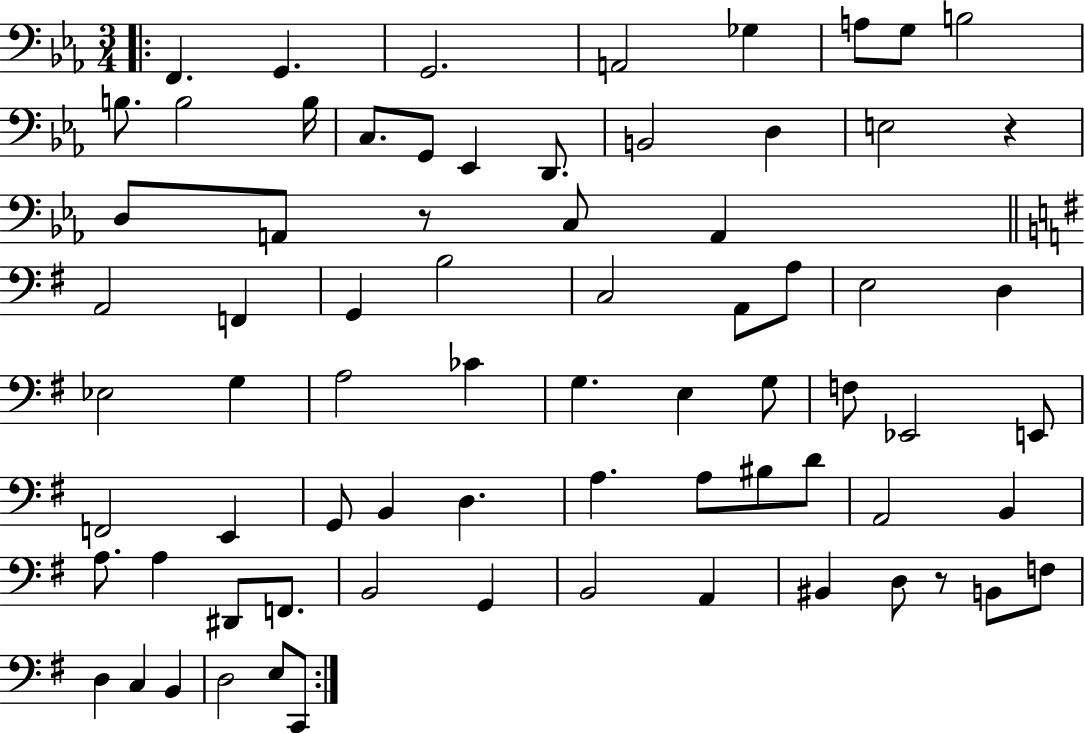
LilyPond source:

{
  \clef bass
  \numericTimeSignature
  \time 3/4
  \key ees \major
  \repeat volta 2 { \bar ".|:" f,4. g,4. | g,2. | a,2 ges4 | a8 g8 b2 | \break b8. b2 b16 | c8. g,8 ees,4 d,8. | b,2 d4 | e2 r4 | \break d8 a,8 r8 c8 a,4 | \bar "||" \break \key g \major a,2 f,4 | g,4 b2 | c2 a,8 a8 | e2 d4 | \break ees2 g4 | a2 ces'4 | g4. e4 g8 | f8 ees,2 e,8 | \break f,2 e,4 | g,8 b,4 d4. | a4. a8 bis8 d'8 | a,2 b,4 | \break a8. a4 dis,8 f,8. | b,2 g,4 | b,2 a,4 | bis,4 d8 r8 b,8 f8 | \break d4 c4 b,4 | d2 e8 c,8 | }
}